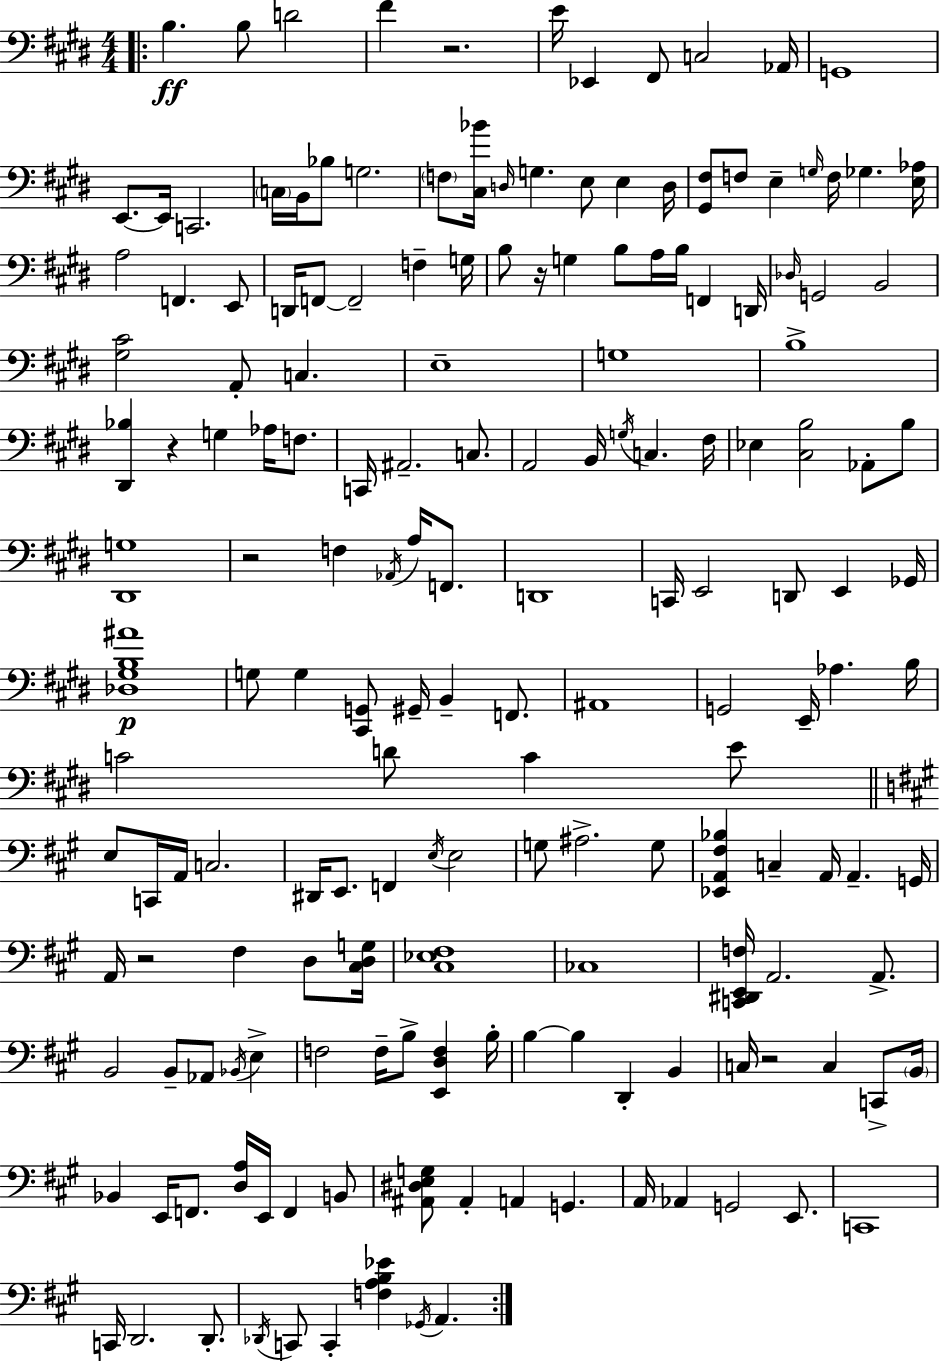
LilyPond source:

{
  \clef bass
  \numericTimeSignature
  \time 4/4
  \key e \major
  \repeat volta 2 { \bar ".|:" b4.\ff b8 d'2 | fis'4 r2. | e'16 ees,4 fis,8 c2 aes,16 | g,1 | \break e,8.~ e,16 c,2. | \parenthesize c16 b,16 bes8 g2. | \parenthesize f8 <cis bes'>16 \grace { d16 } g4. e8 e4 d16 | <gis, fis>8 f8 e4-- \grace { g16 } f16 ges4. <e aes>16 | \break a2 f,4. e,8 | d,16 f,8~ f,2-- f4-- g16 | b8 r16 g4 b8 a16 b16 f,4 d,16 | \grace { des16 } g,2 b,2 | \break <gis cis'>2 a,8-. c4. | e1-- | g1 | b1-> | \break <dis, bes>4 r4 g4 aes16 f8. | c,16 ais,2.-- c8. | a,2 b,16 \acciaccatura { g16 } c4. fis16 | ees4 <cis b>2 aes,8-. b8 | \break <dis, g>1 | r2 f4 \acciaccatura { aes,16 } a16 f,8. | d,1 | c,16 e,2 d,8 e,4 ges,16 | \break <des gis b ais'>1\p | g8 g4 <cis, g,>8 gis,16-- b,4-- f,8. | ais,1 | g,2 e,16-- aes4. b16 | \break c'2 d'8 c'4 e'8 | \bar "||" \break \key a \major e8 c,16 a,16 c2. | dis,16 e,8. f,4 \acciaccatura { e16 } e2 | g8 ais2.-> g8 | <ees, a, fis bes>4 c4-- a,16 a,4.-- g,16 | \break a,16 r2 fis4 d8 <cis d g>16 | <cis ees fis>1 | ces1 | <c, dis, e, f>16 a,2. a,8.-> | \break b,2 b,8-- aes,8 \acciaccatura { bes,16 } e4-> | f2 f16-- b8-> <e, d f>4 b16-. | b4~ b4 d,4-. b,4 | c16 r2 c4 c,8-> \parenthesize b,16 | \break bes,4 e,16 f,8. <d a>16 e,16 f,4 b,8 | <ais, dis e g>8 ais,4-. a,4 g,4. | a,16 aes,4 g,2 e,8. | c,1 | \break c,16 d,2. d,8.-. | \acciaccatura { des,16 } c,8 c,4-. <f a b ees'>4 \acciaccatura { ges,16 } a,4. | }
}